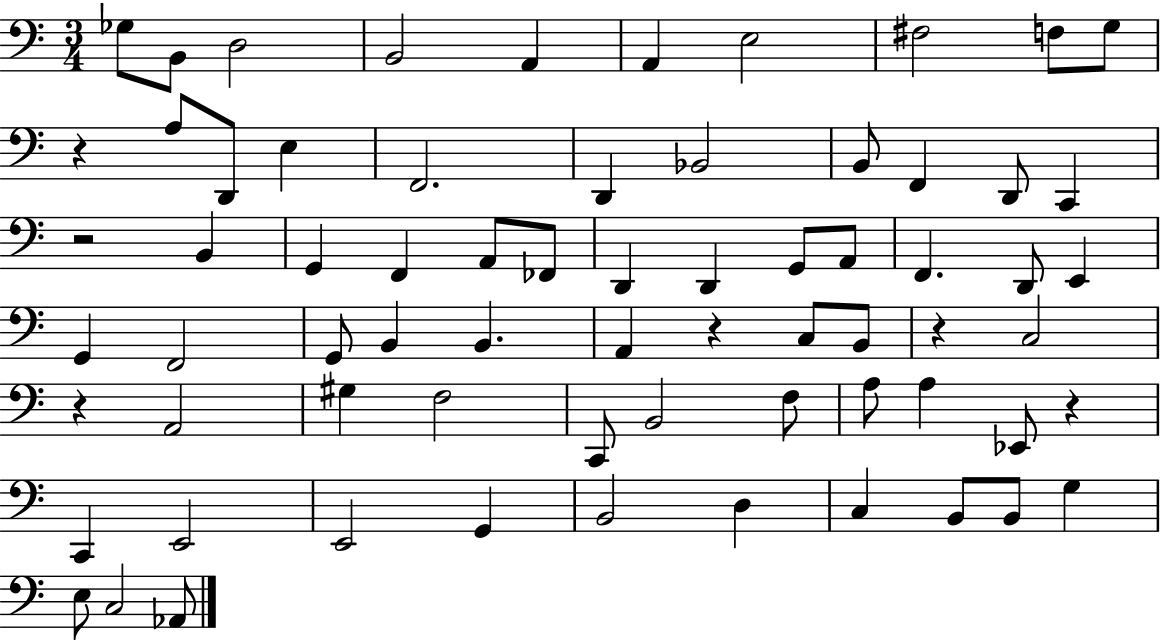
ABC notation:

X:1
T:
M:3/4
L:1/8
K:C clef=bass
_G, B,, D,4 | B,,4 A,,2 | A,,2 E,4 | ^F,4 =F, G, |
z2 A, D,, E,2 | F,,6 | D,,2 _B,,4 | B,, F,,2 D,, C,,2 |
z4 B,,2 | G,,2 F,,2 A,, _F,, | D,,2 D,,2 G,, A,, | F,,3 D,, E,,2 |
G,,2 F,,4 | G,, B,,2 B,,3 | A,,2 z2 C, B,, | z2 C,4 |
z2 A,,4 | ^G,2 F,4 | C,, B,,4 F, | A, A,2 _E,, z2 |
C,,2 E,,4 | E,,4 G,,2 | B,,4 D,2 | C,2 B,, B,, G,2 |
E, C,4 _A,, |]